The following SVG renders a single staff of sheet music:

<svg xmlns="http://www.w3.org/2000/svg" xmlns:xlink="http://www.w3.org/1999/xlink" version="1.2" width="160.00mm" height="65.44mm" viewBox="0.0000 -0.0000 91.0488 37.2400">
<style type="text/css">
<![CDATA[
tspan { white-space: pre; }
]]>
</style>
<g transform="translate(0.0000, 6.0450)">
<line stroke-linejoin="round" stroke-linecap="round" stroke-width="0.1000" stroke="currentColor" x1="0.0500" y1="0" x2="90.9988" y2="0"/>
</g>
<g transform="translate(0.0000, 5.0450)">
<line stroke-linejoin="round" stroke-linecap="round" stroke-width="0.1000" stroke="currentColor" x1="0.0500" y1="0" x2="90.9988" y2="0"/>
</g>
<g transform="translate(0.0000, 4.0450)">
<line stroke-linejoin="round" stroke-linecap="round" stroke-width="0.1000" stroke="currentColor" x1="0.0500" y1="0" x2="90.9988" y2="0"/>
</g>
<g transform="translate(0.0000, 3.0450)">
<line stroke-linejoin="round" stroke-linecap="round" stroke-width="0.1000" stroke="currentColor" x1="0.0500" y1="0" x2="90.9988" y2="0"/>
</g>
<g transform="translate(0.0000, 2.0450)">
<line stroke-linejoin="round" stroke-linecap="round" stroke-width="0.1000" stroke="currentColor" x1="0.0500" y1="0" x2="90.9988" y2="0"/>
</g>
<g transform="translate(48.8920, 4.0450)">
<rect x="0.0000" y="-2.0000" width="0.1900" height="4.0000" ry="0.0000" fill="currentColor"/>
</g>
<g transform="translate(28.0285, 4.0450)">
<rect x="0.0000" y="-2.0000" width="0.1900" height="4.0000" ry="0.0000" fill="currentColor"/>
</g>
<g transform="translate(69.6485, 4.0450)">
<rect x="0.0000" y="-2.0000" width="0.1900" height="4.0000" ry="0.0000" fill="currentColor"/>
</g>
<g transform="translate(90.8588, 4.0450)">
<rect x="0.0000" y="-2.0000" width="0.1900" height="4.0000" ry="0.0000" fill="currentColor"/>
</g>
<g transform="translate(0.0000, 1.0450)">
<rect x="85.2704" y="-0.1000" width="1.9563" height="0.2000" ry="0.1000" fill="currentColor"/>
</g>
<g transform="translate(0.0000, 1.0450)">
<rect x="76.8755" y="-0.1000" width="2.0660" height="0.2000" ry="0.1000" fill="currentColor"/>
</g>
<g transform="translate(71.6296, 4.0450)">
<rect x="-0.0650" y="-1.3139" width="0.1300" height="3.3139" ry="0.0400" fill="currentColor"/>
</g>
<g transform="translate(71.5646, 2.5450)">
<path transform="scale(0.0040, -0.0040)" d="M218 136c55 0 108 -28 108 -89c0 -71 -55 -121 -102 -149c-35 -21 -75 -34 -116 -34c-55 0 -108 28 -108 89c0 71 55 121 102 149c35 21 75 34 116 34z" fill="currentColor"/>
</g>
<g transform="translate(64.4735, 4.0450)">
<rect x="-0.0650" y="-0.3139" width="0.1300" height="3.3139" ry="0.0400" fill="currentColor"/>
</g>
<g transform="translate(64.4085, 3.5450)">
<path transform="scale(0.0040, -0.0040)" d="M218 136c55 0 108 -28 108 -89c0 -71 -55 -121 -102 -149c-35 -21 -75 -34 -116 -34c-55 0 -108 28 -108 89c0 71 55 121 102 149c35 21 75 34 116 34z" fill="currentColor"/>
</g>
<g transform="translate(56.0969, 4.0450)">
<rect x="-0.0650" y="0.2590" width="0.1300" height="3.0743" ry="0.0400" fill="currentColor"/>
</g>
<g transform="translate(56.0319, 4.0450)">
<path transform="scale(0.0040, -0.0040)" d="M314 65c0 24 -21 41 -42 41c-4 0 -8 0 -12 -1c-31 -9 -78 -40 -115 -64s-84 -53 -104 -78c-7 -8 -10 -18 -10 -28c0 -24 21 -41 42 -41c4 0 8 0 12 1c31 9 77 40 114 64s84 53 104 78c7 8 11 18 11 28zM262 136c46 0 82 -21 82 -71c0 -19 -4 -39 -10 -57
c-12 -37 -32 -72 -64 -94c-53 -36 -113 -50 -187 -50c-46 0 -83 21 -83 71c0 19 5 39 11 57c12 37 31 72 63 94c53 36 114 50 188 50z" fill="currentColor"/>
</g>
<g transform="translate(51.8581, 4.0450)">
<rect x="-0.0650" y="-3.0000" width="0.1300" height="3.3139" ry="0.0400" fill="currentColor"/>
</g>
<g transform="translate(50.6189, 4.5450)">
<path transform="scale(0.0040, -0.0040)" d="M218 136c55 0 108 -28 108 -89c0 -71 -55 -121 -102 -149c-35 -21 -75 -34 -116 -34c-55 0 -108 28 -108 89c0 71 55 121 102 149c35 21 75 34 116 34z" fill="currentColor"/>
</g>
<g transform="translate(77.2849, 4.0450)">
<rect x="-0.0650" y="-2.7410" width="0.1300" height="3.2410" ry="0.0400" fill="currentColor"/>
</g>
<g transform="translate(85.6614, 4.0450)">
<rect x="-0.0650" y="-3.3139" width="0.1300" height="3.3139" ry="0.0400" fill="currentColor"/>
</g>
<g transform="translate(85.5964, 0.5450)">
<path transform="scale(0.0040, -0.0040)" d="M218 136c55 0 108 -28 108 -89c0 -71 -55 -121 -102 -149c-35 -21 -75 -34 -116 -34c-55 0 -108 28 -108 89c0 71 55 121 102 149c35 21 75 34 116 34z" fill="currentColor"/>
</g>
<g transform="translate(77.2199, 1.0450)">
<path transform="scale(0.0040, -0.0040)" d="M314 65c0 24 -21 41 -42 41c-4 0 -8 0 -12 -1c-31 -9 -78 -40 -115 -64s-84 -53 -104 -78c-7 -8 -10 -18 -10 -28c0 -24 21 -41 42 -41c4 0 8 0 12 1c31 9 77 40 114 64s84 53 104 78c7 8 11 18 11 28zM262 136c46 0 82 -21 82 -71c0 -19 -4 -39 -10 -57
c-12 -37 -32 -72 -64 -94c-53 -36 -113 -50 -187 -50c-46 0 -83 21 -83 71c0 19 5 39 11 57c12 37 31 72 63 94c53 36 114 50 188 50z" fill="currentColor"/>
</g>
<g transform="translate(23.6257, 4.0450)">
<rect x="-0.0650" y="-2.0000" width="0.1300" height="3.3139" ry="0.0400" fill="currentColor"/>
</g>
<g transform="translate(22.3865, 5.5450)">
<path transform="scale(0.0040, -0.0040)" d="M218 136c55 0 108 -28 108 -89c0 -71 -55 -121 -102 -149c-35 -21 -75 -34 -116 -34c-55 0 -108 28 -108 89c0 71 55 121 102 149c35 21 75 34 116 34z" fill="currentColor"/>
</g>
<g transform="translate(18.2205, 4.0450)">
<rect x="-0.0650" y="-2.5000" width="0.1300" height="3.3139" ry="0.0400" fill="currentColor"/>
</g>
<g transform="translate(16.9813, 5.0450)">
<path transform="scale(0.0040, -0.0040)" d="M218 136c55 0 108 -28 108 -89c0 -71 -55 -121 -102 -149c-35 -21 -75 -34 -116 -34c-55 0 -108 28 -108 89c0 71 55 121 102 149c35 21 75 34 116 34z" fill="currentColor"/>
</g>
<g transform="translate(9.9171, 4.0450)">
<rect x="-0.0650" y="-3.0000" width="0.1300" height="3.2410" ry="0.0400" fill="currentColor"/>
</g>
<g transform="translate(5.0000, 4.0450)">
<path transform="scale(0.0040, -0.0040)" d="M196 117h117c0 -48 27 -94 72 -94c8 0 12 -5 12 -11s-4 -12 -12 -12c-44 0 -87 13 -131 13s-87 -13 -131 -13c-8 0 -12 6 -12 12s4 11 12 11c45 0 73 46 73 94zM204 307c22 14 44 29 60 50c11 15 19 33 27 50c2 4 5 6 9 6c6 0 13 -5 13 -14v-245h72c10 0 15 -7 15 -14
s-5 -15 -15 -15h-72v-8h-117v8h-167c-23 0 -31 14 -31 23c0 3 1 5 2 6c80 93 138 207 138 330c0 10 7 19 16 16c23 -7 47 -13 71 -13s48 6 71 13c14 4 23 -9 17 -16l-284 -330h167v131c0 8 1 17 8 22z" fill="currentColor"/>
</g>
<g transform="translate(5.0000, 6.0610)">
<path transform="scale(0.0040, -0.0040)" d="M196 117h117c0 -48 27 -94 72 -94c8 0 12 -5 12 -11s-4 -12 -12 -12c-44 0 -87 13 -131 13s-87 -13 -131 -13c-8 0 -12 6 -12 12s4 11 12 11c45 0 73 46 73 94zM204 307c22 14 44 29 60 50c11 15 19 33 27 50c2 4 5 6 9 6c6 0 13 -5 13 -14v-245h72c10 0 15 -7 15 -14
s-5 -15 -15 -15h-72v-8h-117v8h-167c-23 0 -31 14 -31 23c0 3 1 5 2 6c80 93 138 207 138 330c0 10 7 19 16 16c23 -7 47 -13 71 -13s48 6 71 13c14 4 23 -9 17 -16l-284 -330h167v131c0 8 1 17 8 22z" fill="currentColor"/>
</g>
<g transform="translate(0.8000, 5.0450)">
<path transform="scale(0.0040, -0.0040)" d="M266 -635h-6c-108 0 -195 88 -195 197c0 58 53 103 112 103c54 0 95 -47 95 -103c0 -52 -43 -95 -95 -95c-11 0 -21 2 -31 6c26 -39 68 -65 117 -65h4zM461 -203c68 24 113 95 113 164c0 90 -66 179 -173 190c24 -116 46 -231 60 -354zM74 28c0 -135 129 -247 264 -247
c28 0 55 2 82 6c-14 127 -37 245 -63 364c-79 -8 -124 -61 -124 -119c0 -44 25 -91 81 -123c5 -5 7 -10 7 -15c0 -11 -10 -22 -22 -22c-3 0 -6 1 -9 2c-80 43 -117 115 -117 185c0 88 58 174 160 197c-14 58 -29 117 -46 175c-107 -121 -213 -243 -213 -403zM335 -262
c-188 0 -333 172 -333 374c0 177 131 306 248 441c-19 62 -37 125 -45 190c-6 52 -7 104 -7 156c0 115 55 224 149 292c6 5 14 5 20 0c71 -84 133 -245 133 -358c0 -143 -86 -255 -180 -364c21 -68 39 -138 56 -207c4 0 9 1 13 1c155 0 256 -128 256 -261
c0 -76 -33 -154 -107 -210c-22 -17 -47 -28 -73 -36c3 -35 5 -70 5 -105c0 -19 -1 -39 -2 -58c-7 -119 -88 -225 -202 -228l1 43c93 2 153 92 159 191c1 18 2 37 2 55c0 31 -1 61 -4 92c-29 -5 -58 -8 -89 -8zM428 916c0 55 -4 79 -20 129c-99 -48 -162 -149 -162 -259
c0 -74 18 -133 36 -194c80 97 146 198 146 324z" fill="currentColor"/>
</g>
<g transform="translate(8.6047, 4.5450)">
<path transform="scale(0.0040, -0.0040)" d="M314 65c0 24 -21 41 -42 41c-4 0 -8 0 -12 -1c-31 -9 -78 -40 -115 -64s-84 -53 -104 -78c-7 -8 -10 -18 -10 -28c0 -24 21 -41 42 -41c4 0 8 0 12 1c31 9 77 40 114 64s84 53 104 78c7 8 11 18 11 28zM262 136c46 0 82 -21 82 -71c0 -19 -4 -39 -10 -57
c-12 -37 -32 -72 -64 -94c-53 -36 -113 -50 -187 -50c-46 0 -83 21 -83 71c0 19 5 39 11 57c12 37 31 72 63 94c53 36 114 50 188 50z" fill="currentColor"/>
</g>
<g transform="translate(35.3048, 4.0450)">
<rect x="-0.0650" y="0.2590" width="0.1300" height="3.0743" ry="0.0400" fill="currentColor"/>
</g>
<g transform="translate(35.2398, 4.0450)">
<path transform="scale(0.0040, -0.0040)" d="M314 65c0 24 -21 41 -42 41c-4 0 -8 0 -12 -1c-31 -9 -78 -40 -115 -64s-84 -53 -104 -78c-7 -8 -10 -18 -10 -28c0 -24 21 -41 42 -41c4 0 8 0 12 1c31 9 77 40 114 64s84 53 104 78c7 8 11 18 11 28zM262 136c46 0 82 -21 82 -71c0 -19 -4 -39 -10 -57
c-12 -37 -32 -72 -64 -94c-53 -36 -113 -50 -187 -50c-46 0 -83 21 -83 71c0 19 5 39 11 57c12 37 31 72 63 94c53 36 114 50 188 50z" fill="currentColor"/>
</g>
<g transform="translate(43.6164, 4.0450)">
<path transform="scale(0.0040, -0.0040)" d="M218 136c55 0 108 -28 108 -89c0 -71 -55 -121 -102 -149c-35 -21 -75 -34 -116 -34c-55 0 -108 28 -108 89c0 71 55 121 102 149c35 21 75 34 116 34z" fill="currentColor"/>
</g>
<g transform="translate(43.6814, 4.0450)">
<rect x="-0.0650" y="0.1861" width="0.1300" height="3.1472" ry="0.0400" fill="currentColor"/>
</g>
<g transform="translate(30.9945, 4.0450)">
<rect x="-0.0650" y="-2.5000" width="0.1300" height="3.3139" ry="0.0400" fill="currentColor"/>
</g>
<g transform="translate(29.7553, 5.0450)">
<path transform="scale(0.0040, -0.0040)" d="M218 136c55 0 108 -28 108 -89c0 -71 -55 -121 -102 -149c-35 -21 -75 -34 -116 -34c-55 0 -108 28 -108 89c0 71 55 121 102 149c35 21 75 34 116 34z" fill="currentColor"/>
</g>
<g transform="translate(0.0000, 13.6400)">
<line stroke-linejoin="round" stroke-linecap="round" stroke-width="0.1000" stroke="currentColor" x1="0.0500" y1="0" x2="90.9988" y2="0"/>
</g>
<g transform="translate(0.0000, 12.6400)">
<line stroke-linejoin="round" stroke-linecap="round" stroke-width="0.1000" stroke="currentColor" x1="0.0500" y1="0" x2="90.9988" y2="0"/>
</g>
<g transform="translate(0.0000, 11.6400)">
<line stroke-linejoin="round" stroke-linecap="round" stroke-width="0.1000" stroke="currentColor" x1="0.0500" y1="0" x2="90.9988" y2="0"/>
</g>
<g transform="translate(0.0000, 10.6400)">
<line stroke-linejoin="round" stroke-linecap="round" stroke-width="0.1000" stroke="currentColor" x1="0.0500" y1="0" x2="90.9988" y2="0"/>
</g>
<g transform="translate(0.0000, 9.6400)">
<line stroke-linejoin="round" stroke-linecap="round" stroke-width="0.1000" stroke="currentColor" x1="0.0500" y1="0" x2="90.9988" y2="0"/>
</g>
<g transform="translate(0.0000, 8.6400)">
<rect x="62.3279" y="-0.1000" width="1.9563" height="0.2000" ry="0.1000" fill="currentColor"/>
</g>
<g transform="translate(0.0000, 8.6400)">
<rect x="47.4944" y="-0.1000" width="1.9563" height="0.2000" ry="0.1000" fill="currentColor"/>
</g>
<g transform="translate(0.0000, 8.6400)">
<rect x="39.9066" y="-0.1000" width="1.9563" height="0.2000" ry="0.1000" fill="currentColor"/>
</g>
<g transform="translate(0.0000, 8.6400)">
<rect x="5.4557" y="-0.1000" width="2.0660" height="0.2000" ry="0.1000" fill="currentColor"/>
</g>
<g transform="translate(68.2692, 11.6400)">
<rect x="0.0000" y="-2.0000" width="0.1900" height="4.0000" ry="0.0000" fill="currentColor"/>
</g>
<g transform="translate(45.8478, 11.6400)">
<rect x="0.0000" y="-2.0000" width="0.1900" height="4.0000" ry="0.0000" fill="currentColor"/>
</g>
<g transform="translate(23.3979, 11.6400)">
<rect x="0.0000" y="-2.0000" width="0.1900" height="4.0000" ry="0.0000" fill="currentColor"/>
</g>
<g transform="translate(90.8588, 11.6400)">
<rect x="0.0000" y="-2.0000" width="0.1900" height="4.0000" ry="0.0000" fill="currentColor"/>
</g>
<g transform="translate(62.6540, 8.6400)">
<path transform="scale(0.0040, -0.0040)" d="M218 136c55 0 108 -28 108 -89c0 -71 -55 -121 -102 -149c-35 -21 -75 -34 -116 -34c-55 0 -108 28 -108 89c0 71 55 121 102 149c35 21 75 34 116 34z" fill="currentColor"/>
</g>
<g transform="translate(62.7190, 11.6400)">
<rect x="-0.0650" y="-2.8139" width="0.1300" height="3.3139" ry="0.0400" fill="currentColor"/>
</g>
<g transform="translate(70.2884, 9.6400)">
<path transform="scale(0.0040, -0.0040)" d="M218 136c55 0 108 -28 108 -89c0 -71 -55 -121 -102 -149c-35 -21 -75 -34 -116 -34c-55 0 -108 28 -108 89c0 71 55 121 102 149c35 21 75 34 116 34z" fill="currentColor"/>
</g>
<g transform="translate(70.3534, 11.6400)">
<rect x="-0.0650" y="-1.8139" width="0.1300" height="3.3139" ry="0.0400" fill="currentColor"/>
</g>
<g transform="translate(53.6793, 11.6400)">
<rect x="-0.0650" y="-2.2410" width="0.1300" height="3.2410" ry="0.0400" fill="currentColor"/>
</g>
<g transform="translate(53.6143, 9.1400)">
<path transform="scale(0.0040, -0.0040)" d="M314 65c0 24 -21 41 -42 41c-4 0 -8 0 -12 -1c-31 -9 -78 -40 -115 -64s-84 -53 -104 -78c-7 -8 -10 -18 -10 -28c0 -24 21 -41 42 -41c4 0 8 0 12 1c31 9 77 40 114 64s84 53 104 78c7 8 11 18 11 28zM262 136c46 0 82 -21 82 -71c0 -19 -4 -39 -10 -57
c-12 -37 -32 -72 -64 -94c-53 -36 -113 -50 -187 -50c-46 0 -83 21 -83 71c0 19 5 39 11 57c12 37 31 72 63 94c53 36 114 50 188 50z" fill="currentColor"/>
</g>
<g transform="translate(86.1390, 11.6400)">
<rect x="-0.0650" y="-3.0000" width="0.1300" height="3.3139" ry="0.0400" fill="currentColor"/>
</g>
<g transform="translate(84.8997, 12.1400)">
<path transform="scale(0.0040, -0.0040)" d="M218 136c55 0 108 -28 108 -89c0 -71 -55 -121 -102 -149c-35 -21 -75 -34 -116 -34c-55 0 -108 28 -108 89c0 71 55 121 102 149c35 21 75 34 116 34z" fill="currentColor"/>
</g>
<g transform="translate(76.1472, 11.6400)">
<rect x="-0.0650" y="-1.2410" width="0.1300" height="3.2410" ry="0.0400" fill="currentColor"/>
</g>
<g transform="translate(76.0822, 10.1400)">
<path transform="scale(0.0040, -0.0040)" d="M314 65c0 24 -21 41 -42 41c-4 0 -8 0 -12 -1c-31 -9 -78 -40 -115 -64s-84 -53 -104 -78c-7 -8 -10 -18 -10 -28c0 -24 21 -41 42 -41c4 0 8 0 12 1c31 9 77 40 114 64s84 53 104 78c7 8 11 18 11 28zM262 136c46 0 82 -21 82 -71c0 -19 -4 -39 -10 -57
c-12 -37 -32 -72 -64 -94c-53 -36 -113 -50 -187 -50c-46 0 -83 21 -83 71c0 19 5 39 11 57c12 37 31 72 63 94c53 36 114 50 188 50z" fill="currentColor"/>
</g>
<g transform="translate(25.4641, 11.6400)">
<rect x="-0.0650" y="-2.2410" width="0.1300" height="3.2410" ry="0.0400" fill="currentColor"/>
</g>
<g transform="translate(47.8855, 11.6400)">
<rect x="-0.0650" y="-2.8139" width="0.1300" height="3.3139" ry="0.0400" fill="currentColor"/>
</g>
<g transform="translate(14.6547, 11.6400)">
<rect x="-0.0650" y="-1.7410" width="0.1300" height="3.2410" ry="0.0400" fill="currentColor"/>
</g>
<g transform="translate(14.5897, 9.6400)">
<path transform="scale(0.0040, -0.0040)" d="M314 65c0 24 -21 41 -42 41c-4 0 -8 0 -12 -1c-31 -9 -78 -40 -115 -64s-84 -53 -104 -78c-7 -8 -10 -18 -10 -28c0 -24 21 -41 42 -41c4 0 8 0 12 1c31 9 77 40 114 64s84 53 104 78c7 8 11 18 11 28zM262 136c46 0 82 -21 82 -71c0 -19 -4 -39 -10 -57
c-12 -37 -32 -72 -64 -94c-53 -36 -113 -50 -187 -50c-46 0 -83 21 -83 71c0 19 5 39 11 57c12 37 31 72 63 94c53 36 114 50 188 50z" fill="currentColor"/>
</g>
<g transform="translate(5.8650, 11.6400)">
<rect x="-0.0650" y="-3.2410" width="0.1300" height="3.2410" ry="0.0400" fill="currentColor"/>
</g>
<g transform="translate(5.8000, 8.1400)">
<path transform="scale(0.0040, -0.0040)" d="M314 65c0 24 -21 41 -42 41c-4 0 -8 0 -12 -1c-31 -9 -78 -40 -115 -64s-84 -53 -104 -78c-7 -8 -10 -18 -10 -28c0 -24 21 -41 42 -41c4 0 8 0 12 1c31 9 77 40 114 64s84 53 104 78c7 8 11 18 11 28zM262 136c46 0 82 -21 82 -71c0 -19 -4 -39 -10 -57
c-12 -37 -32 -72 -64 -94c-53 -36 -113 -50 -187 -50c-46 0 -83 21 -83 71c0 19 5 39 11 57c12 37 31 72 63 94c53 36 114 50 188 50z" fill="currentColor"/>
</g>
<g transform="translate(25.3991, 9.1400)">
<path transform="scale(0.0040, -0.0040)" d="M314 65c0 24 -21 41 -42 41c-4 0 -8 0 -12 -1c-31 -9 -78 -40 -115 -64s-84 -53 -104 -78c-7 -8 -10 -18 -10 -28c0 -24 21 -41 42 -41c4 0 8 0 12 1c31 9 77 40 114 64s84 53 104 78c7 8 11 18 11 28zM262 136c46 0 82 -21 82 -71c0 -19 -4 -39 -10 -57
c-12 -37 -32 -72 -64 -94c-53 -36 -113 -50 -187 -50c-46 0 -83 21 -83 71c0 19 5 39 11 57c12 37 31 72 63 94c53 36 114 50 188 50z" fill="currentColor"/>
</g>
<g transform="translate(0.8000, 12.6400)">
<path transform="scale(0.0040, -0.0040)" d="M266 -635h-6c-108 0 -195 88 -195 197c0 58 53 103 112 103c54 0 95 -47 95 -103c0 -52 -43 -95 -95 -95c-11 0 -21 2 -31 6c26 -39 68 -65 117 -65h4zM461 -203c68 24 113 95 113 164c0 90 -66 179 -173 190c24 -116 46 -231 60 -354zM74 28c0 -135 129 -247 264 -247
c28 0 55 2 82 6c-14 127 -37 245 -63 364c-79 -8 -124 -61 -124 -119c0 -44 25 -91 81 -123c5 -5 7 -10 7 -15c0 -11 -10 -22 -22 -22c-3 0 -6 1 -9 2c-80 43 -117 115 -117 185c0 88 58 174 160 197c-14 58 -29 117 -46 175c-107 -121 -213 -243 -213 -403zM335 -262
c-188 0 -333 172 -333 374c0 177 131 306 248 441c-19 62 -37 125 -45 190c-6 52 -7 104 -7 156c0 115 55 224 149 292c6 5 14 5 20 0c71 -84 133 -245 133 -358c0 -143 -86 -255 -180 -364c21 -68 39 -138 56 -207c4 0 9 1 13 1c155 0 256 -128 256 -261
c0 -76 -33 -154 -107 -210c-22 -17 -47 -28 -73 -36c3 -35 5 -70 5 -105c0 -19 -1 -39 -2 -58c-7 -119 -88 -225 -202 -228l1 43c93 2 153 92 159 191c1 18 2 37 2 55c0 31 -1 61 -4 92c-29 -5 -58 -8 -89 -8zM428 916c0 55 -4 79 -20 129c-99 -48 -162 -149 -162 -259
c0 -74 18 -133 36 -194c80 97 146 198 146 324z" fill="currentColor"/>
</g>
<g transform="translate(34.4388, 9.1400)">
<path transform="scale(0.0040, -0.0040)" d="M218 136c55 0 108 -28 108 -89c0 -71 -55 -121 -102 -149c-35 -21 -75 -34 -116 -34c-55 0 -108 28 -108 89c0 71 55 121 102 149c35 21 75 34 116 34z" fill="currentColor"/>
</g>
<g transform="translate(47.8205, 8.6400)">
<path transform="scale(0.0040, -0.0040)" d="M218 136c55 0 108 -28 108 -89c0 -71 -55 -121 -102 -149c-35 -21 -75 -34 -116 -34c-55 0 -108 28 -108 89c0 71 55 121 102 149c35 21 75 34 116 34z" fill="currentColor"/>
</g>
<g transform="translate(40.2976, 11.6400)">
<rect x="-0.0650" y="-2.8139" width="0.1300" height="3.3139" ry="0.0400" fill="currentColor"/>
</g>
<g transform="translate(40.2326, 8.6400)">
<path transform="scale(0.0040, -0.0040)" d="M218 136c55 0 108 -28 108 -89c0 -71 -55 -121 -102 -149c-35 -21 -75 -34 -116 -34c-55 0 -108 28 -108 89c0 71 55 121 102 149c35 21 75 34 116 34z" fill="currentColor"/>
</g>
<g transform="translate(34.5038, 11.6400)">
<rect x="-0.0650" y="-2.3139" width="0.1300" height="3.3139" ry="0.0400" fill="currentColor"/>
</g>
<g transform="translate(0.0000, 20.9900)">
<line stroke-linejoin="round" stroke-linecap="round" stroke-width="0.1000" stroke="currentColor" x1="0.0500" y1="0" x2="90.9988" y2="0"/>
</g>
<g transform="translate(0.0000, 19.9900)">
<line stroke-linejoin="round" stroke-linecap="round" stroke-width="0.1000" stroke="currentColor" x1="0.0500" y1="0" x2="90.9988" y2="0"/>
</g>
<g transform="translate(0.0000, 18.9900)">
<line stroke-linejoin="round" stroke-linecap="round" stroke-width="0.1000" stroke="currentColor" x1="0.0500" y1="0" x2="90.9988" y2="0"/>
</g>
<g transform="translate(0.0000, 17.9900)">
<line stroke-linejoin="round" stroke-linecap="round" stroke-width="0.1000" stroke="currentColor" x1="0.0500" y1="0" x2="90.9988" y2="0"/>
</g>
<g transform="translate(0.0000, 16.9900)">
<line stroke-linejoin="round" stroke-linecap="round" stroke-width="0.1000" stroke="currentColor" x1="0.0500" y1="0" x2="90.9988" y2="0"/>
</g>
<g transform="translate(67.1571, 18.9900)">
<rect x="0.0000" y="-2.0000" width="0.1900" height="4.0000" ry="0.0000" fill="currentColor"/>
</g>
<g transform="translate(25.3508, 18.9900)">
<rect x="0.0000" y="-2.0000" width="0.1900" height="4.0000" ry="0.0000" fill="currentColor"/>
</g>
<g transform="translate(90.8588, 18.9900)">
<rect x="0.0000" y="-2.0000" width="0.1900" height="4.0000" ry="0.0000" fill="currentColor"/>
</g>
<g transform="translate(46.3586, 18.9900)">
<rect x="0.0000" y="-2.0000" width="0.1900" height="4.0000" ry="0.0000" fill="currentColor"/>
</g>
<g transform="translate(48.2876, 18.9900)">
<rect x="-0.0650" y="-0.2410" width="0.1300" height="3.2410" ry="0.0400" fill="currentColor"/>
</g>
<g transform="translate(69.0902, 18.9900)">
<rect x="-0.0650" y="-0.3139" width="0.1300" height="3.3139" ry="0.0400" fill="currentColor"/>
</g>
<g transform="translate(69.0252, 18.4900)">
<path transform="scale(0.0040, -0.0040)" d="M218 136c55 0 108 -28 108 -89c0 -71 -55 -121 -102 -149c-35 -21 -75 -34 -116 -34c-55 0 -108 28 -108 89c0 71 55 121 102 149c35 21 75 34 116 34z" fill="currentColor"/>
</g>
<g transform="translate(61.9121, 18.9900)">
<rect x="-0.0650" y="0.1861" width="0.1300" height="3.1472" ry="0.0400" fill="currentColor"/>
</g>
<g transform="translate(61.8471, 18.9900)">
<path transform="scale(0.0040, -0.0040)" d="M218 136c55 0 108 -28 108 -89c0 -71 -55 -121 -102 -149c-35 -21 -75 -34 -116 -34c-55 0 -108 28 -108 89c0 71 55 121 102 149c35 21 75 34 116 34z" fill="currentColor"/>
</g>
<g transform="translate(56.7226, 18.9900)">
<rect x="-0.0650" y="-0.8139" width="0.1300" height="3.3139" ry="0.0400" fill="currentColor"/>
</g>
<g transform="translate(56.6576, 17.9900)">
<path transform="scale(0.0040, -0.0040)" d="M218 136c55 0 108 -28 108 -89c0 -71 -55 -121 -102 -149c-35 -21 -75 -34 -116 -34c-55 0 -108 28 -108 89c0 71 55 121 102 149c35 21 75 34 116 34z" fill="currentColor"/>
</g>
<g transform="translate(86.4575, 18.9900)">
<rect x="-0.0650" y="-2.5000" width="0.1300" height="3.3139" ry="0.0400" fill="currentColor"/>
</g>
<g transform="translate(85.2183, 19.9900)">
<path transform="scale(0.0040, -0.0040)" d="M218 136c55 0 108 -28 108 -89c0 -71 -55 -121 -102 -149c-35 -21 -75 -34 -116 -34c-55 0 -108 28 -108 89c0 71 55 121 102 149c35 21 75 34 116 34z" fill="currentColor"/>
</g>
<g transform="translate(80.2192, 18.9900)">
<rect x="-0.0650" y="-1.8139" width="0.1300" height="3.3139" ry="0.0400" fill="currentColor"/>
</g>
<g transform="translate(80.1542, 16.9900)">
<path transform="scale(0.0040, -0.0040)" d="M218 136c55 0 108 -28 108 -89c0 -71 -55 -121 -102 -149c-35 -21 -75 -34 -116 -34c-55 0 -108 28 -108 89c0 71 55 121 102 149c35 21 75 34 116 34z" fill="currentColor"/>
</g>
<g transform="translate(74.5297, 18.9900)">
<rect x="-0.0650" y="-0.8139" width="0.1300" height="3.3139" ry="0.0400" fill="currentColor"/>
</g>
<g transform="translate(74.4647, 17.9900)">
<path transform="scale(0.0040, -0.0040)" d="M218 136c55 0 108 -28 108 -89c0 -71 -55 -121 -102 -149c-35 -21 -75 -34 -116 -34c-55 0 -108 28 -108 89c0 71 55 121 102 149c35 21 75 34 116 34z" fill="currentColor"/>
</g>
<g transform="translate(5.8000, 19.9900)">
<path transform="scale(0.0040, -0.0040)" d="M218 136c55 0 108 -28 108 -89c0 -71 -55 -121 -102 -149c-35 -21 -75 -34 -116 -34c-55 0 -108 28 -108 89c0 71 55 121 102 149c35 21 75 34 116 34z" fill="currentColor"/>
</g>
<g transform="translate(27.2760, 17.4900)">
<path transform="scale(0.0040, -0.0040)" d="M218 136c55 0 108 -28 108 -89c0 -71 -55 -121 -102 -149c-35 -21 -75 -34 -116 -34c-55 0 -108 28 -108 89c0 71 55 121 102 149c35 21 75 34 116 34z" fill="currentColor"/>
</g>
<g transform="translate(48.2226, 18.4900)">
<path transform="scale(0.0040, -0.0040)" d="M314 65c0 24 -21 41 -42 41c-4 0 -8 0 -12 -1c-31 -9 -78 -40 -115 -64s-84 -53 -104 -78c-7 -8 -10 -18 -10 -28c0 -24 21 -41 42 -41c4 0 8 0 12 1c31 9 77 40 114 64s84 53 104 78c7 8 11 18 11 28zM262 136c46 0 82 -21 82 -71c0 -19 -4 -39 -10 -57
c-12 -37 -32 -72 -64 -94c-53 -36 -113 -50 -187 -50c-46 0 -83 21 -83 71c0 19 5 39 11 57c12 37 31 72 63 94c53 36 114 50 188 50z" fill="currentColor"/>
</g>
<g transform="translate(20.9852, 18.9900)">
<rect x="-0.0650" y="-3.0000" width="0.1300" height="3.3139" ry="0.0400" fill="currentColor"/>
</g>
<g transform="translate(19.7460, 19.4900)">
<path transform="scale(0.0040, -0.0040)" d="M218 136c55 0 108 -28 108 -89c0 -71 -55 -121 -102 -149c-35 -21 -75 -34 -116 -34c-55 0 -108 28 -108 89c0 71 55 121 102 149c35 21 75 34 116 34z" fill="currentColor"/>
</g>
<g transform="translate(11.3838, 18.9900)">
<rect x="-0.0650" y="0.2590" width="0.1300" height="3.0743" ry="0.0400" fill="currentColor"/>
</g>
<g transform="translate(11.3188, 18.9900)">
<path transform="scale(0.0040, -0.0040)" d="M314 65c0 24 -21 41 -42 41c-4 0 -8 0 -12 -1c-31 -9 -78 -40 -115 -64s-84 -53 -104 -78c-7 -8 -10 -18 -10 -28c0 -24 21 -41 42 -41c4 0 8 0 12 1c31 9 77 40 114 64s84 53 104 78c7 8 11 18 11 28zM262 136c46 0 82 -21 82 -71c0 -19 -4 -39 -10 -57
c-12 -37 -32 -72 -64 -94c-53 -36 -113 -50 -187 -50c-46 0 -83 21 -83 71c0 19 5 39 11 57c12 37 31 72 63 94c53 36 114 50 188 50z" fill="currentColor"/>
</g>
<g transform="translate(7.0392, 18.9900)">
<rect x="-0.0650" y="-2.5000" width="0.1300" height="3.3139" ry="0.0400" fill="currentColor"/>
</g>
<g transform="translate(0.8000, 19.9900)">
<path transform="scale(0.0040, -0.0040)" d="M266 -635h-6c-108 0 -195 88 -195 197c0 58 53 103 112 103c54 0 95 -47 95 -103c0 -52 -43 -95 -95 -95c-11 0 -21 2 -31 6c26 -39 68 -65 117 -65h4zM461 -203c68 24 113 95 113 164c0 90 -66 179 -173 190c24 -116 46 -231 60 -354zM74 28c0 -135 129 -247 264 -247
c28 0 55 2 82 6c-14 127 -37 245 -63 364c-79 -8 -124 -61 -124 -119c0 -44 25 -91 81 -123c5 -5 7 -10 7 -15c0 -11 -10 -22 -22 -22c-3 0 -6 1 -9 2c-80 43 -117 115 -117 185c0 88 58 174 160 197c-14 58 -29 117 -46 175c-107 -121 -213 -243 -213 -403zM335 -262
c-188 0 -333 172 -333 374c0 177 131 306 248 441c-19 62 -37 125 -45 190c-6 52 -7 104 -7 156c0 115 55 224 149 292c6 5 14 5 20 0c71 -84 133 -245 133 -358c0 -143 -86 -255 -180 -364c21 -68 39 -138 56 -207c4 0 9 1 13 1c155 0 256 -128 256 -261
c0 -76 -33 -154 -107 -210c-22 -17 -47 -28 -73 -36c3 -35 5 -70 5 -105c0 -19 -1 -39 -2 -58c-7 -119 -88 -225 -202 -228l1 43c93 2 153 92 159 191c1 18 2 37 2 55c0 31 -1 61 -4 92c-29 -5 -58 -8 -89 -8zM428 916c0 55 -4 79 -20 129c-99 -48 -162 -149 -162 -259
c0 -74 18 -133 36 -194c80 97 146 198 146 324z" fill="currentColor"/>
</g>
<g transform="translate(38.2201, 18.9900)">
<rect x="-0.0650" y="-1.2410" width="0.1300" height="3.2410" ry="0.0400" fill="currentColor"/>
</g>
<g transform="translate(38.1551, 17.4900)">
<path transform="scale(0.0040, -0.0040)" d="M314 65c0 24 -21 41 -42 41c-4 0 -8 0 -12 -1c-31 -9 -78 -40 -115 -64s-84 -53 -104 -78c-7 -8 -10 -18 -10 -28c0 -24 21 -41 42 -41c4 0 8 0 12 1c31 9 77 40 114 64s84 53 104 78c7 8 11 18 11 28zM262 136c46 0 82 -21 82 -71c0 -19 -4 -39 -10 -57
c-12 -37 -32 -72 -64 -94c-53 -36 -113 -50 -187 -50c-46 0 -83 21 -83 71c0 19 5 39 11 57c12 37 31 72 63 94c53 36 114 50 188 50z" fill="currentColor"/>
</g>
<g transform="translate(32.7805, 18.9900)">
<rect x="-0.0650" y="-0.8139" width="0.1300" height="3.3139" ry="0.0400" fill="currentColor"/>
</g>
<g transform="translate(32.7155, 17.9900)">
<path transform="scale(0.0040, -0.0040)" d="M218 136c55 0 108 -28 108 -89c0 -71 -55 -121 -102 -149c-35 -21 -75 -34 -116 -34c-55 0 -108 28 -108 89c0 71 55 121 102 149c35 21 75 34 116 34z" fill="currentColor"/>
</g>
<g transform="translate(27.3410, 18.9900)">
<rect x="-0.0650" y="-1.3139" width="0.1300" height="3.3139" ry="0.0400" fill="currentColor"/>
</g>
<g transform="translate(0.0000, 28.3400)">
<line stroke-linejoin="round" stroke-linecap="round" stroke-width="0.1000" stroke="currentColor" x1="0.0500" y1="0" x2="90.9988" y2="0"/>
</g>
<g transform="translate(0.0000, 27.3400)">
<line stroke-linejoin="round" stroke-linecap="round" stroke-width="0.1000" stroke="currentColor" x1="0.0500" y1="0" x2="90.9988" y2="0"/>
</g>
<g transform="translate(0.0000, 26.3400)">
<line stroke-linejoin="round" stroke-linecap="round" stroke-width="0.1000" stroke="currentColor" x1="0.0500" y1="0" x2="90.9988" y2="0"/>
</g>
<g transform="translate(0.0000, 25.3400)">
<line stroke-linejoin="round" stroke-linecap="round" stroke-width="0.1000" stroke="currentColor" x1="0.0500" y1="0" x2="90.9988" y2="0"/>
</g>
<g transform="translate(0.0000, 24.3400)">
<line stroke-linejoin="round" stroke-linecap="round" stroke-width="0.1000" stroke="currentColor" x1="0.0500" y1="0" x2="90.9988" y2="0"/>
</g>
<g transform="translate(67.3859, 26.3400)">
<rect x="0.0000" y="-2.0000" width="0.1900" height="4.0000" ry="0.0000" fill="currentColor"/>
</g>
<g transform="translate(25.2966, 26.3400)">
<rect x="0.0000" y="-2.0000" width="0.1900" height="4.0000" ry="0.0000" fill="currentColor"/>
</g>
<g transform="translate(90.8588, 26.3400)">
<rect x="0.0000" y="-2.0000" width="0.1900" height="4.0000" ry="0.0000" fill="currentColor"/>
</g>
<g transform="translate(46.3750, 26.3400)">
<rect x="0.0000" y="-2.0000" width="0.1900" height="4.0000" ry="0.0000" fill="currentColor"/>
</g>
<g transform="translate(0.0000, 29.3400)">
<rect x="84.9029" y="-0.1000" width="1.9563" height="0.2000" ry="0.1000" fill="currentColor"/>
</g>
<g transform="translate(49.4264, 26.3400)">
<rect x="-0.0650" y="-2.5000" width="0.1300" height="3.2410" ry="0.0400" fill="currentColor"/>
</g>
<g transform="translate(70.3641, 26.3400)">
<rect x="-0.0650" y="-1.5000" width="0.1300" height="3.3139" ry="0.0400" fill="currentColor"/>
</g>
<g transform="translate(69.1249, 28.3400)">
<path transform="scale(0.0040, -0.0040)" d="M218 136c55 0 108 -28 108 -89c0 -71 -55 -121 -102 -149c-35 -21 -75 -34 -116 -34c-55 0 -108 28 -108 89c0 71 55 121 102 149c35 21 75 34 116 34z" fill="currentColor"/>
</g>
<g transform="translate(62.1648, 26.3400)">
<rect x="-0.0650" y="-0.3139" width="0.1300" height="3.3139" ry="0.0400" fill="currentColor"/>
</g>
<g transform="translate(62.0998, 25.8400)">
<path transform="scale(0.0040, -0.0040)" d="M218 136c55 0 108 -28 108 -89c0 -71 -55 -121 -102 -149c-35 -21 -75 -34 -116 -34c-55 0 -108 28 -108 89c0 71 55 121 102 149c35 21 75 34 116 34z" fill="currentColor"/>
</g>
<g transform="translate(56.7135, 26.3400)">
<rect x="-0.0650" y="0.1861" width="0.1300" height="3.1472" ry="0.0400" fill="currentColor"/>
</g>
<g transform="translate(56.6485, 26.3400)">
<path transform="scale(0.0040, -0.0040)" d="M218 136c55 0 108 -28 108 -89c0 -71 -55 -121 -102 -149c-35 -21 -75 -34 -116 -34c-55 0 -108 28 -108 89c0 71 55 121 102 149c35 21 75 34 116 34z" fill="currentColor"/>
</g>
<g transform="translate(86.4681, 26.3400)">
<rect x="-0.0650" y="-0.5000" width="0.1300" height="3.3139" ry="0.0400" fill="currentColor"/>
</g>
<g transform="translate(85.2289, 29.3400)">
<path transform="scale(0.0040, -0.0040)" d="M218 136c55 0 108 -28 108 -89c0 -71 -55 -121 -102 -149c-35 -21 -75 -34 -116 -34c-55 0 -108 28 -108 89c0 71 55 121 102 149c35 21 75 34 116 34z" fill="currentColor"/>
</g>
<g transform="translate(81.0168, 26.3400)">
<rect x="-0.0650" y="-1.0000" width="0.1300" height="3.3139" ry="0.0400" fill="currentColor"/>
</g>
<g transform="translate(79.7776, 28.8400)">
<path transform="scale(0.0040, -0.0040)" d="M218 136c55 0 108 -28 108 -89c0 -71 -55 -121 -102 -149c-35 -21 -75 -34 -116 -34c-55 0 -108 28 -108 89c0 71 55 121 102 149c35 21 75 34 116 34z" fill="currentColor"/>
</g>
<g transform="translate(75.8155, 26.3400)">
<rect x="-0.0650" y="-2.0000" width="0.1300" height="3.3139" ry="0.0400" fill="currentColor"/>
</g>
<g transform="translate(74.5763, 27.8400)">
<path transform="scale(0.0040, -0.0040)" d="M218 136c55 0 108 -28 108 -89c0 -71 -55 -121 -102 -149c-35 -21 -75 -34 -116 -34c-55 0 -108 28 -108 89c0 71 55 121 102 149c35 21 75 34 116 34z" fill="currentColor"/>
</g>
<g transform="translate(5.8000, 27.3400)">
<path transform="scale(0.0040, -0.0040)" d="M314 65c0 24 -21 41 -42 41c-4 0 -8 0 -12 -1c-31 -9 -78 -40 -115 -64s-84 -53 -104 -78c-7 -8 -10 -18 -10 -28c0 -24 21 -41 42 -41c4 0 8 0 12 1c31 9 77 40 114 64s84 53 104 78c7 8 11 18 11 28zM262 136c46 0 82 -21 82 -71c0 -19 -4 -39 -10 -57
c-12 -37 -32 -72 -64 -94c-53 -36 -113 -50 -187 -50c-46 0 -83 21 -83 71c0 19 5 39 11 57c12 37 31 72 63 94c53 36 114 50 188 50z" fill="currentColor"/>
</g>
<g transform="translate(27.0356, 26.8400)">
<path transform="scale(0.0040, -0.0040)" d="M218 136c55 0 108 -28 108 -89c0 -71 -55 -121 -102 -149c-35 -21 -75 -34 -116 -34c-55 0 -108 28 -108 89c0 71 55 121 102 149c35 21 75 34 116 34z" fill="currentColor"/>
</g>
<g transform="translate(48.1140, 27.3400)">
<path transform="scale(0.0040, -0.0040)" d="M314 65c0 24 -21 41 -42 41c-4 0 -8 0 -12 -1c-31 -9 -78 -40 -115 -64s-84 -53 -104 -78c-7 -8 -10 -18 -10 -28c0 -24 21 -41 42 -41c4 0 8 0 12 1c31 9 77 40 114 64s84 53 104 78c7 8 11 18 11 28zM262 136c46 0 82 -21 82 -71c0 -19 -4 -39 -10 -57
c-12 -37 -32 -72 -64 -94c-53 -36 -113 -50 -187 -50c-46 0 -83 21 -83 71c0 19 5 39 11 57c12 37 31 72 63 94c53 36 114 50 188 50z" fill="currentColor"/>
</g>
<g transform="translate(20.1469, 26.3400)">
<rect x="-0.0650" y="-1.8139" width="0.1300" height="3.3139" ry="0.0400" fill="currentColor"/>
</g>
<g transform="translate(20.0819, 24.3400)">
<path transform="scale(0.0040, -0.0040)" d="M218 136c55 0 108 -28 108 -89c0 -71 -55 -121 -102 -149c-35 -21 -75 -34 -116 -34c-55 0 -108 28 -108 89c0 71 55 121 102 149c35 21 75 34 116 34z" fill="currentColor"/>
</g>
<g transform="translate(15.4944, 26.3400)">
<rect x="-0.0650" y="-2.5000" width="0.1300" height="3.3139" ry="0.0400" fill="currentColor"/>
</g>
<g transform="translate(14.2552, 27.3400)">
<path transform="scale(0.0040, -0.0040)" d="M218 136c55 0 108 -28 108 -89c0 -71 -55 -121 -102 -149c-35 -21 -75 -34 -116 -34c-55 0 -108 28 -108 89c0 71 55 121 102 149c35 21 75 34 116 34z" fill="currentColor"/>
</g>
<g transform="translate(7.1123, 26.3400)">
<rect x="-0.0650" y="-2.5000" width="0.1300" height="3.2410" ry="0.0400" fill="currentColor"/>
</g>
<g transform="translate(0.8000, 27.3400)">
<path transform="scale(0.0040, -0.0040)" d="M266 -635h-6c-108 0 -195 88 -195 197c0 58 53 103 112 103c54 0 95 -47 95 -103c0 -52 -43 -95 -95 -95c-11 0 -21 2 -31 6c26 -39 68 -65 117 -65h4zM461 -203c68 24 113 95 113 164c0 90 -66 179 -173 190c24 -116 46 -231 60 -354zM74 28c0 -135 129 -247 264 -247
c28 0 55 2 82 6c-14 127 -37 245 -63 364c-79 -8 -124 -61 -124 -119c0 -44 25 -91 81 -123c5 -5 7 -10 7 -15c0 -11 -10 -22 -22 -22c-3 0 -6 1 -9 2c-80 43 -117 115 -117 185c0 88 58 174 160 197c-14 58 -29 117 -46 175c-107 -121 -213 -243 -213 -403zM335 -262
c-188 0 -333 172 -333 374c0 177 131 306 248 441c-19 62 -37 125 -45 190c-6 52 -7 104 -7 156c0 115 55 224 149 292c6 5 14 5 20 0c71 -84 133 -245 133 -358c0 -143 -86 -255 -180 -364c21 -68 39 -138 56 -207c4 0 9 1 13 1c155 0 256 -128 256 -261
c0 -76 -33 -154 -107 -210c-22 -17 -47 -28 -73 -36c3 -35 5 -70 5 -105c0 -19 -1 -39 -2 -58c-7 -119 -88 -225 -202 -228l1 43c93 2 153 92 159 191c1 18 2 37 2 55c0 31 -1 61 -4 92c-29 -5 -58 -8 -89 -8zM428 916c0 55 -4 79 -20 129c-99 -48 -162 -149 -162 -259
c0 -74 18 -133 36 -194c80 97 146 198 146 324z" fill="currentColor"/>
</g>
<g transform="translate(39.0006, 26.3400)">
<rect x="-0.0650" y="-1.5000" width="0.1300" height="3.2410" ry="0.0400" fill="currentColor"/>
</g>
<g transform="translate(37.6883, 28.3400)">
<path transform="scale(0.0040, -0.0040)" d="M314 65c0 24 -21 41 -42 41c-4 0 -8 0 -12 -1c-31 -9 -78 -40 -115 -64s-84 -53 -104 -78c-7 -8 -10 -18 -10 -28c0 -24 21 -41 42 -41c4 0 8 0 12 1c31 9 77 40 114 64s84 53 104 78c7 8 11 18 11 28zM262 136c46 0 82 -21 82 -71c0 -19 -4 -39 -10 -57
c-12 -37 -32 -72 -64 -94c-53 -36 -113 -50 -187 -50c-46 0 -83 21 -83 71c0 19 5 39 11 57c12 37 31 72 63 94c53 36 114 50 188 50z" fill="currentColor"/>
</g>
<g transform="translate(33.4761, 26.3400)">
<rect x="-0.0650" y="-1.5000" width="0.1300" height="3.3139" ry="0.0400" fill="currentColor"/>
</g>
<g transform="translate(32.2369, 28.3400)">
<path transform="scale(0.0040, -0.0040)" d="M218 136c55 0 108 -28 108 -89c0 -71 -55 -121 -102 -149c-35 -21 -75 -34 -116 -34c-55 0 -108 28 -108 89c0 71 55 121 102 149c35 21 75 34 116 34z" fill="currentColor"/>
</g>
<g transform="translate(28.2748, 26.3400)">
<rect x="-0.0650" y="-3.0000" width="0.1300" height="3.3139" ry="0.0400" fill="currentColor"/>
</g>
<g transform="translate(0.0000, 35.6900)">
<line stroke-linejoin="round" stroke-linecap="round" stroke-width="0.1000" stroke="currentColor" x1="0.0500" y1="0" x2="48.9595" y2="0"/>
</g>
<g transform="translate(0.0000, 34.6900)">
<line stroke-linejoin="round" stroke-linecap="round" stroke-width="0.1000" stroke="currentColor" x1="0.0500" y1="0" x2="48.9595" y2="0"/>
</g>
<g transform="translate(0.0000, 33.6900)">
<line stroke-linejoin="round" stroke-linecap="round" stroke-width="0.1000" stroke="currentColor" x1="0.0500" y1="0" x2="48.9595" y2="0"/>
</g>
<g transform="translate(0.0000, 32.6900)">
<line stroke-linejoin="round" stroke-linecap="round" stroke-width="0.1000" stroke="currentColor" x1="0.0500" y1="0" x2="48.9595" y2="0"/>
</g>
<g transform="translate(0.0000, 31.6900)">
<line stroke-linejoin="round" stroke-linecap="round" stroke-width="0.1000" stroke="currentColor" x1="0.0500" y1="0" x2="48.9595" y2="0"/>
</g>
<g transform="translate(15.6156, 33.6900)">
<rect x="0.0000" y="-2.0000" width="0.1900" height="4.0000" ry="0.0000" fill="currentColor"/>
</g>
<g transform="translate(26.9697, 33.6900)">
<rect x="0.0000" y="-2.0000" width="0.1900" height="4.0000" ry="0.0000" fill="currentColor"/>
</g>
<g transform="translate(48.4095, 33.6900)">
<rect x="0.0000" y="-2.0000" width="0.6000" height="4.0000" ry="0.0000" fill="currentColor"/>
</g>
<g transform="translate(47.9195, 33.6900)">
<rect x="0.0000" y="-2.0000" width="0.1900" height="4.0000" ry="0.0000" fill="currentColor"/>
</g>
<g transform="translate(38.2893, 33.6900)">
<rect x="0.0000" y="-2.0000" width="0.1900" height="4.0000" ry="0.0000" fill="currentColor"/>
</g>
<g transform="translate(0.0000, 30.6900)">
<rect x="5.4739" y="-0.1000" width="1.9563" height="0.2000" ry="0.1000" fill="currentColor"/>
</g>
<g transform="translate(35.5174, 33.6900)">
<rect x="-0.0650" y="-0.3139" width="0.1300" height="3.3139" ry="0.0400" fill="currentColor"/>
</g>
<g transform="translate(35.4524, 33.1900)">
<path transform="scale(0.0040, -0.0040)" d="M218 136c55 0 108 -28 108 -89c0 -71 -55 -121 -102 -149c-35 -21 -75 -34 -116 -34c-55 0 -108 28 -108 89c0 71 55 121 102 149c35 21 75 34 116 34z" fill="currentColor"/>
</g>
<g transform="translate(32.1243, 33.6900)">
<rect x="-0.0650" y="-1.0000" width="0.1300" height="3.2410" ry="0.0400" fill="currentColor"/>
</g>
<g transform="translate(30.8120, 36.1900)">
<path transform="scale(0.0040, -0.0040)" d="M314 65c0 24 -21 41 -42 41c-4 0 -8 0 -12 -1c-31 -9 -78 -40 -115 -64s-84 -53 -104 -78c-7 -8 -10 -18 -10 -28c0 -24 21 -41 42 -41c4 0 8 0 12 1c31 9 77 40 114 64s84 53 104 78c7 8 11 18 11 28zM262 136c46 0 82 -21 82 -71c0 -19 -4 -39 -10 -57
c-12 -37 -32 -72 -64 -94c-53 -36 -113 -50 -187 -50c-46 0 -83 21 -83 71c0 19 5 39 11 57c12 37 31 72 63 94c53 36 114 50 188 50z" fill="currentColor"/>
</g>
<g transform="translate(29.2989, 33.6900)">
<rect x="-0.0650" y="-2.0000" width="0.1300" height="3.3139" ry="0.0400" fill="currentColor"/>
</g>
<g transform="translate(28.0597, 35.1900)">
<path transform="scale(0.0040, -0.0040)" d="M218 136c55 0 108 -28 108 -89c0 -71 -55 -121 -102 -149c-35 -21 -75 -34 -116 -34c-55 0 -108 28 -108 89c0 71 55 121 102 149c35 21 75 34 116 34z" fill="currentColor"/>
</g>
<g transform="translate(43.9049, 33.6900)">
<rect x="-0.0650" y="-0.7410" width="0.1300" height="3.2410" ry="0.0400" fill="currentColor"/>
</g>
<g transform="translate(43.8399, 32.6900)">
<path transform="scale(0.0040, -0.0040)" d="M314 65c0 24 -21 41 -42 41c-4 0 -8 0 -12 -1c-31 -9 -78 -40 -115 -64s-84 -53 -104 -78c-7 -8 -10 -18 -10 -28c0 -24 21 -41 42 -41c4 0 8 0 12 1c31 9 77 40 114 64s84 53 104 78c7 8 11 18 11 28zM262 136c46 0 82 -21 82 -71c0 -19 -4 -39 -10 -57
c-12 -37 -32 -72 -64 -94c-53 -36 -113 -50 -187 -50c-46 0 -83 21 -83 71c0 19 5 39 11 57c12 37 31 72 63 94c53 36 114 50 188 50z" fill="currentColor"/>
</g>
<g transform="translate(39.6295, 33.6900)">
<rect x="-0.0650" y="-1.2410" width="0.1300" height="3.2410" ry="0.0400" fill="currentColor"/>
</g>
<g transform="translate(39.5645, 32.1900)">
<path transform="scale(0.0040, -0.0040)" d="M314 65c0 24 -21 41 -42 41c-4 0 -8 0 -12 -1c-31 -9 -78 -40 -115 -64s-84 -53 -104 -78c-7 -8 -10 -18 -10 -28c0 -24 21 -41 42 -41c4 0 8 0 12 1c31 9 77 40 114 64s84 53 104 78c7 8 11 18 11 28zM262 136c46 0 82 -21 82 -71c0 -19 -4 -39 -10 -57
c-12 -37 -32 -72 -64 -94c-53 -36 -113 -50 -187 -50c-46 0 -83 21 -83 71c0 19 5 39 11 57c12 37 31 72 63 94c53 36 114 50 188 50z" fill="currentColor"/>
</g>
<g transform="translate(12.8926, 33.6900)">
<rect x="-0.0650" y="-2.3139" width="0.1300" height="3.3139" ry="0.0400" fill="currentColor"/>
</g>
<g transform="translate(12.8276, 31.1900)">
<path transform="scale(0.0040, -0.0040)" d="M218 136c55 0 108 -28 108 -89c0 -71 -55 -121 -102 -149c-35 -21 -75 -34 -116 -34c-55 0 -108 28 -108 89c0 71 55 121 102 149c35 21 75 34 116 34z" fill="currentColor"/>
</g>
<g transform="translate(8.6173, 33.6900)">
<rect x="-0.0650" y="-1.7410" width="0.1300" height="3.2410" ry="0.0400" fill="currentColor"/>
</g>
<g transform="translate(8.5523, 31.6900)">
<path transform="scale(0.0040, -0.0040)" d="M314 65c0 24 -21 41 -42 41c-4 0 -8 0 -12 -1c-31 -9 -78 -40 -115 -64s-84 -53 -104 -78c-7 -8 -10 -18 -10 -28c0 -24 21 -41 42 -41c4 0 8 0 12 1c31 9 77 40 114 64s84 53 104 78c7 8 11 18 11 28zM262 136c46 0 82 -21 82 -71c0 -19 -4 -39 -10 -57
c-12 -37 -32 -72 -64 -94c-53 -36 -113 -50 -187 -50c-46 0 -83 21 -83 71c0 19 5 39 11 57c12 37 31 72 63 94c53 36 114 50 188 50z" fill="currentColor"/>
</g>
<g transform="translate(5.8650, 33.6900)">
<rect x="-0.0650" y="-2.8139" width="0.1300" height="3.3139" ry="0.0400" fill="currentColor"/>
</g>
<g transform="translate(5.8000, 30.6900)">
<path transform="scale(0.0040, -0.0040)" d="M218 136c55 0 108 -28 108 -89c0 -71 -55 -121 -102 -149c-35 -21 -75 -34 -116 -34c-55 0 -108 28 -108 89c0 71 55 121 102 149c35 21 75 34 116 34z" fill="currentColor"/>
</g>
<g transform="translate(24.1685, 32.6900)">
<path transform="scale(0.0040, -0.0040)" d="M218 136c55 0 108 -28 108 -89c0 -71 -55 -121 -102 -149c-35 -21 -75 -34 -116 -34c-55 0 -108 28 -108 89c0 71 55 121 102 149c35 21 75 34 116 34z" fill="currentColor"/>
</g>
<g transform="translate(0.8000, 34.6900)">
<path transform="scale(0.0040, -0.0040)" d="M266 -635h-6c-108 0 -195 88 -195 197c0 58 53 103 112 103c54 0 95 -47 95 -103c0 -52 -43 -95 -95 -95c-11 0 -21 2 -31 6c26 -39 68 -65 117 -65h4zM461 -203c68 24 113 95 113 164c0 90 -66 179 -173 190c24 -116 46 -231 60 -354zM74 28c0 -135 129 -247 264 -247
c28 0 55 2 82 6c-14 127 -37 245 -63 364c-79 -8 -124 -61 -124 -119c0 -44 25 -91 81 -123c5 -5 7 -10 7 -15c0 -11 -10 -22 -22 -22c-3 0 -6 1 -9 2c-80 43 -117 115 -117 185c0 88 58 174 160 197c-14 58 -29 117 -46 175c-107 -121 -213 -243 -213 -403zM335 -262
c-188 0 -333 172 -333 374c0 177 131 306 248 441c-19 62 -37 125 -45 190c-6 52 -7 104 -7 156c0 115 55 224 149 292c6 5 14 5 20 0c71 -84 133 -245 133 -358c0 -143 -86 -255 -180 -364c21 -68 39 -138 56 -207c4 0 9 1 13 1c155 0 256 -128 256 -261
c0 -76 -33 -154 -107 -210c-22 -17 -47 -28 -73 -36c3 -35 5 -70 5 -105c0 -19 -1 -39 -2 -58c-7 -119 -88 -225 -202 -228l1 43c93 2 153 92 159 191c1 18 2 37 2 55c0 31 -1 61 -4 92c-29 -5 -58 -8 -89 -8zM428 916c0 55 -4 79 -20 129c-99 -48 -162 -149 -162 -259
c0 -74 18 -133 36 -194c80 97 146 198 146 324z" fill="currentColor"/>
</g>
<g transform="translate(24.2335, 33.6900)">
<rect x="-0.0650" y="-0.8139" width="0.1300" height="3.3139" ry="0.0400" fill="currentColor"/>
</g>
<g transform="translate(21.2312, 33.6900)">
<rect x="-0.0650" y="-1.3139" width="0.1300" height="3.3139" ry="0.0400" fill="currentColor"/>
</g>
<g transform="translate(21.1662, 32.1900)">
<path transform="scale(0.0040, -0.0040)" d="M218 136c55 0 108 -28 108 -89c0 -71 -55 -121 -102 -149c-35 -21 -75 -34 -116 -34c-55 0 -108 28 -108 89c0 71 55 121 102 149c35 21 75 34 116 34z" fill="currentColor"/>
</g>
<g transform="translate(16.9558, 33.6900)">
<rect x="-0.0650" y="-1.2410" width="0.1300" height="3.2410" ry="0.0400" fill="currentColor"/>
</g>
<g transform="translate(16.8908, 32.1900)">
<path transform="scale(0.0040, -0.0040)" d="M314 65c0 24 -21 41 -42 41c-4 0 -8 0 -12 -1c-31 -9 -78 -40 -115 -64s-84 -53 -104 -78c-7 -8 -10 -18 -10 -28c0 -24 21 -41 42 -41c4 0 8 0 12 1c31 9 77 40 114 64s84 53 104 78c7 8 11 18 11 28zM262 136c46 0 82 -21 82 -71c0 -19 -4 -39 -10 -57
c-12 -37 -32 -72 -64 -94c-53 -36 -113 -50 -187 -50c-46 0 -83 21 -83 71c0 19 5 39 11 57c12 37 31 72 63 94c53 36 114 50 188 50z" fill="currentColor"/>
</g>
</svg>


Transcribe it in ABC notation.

X:1
T:
M:4/4
L:1/8
K:C
A4 G2 F2 | G2 B4 B2 | A2 B4 c2 | e2 a4 b2 |
b4 f4 | g4 g2 a2 | a2 g4 a2 | f2 e4 A2 |
G2 B4 A2 | e2 d2 e4 | c4 d2 B2 | c2 d2 f2 G2 |
G4 G2 f2 | A2 E2 E4 | G4 B2 c2 | E2 F2 D2 C2 |
a2 f4 g2 | e4 e2 d2 | F2 D4 c2 | e4 d4 |]